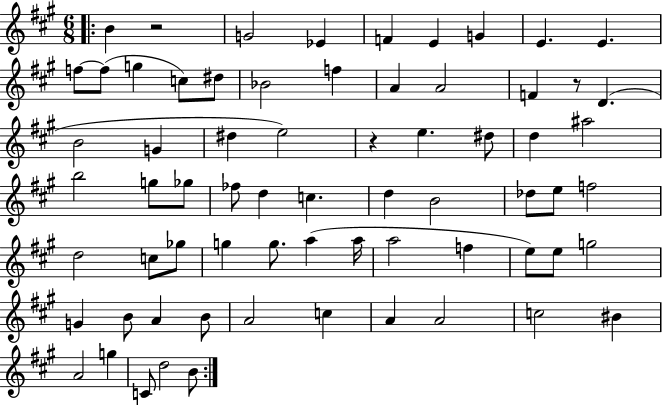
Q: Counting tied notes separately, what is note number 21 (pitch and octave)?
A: G4